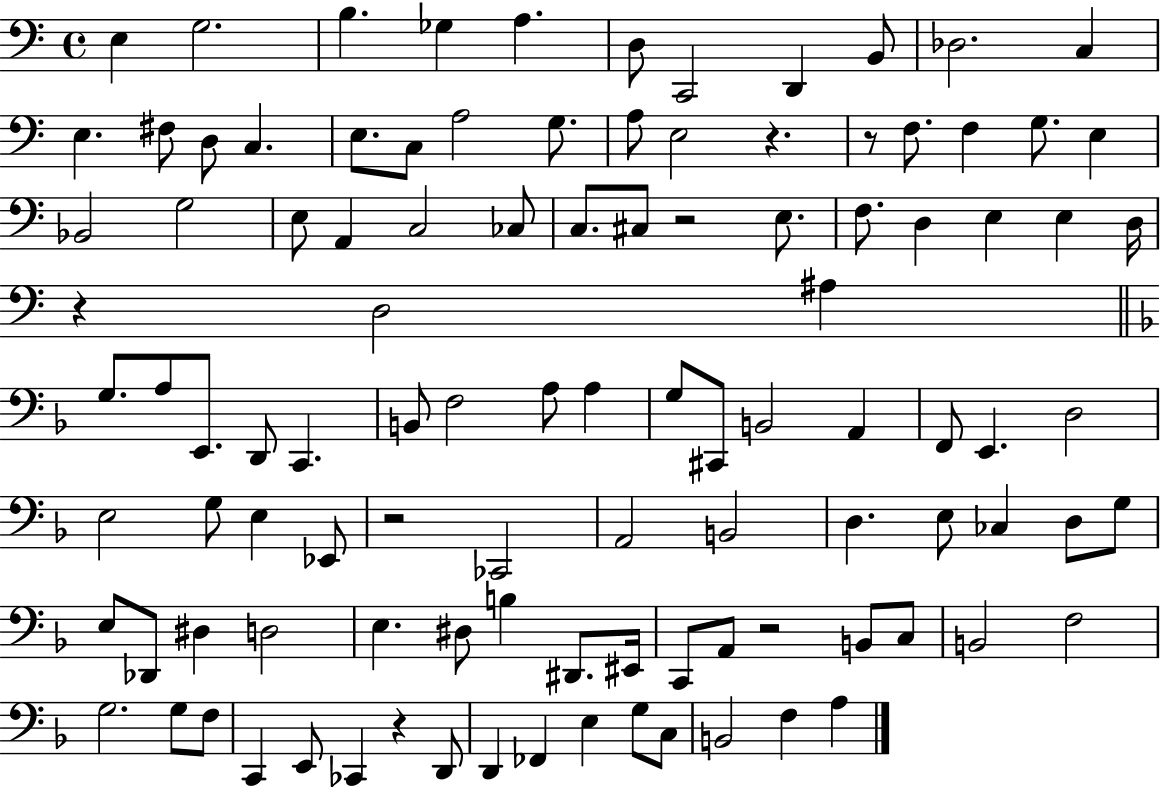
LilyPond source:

{
  \clef bass
  \time 4/4
  \defaultTimeSignature
  \key c \major
  e4 g2. | b4. ges4 a4. | d8 c,2 d,4 b,8 | des2. c4 | \break e4. fis8 d8 c4. | e8. c8 a2 g8. | a8 e2 r4. | r8 f8. f4 g8. e4 | \break bes,2 g2 | e8 a,4 c2 ces8 | c8. cis8 r2 e8. | f8. d4 e4 e4 d16 | \break r4 d2 ais4 | \bar "||" \break \key f \major g8. a8 e,8. d,8 c,4. | b,8 f2 a8 a4 | g8 cis,8 b,2 a,4 | f,8 e,4. d2 | \break e2 g8 e4 ees,8 | r2 ces,2 | a,2 b,2 | d4. e8 ces4 d8 g8 | \break e8 des,8 dis4 d2 | e4. dis8 b4 dis,8. eis,16 | c,8 a,8 r2 b,8 c8 | b,2 f2 | \break g2. g8 f8 | c,4 e,8 ces,4 r4 d,8 | d,4 fes,4 e4 g8 c8 | b,2 f4 a4 | \break \bar "|."
}